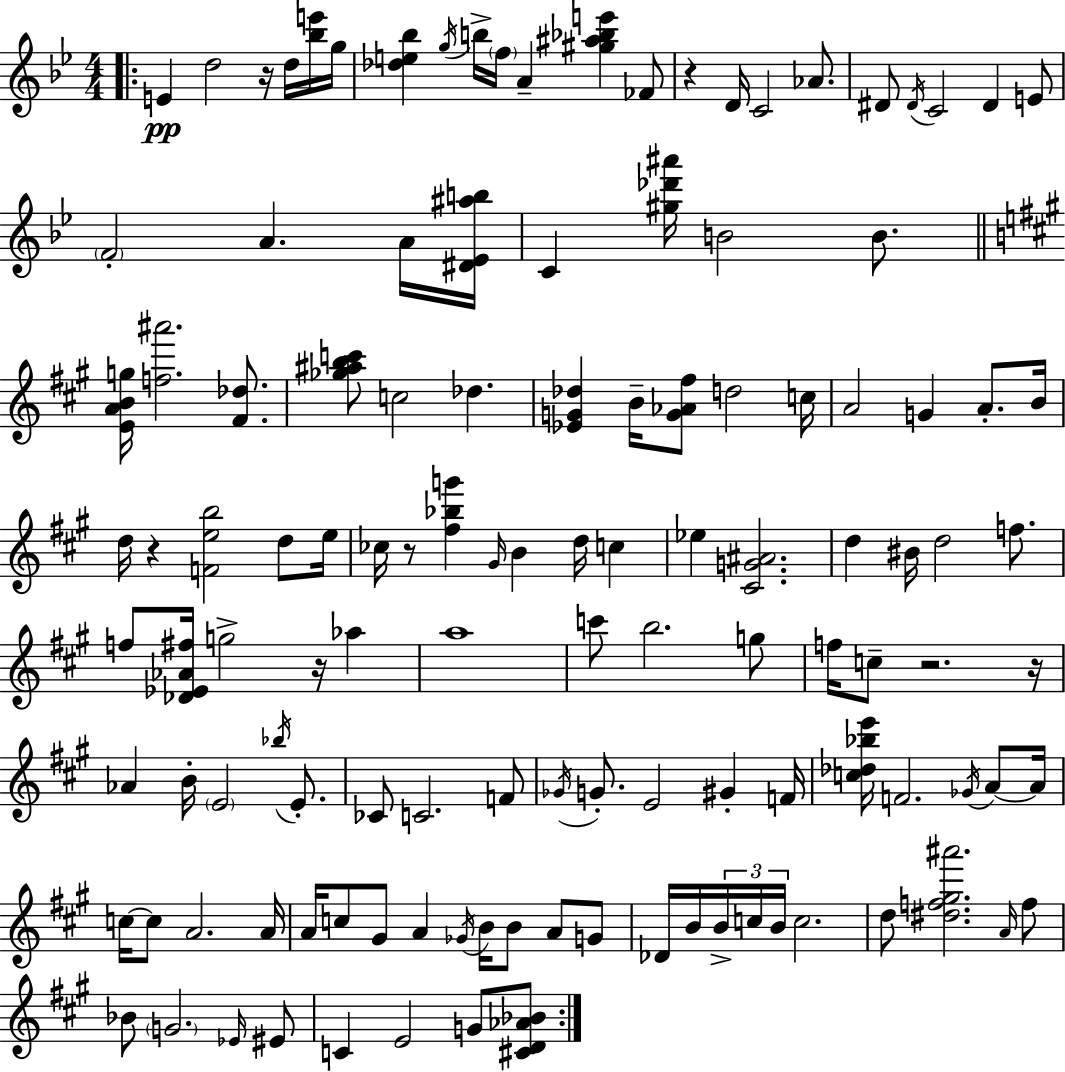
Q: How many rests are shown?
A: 7